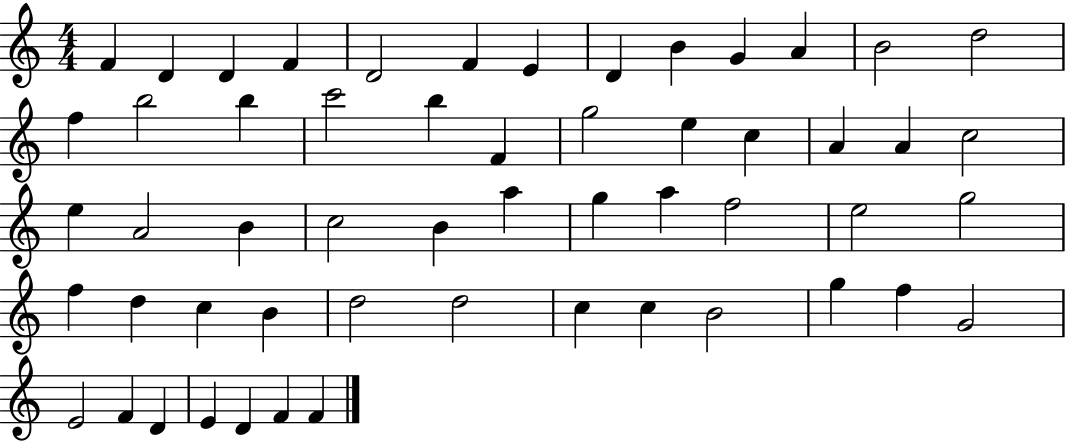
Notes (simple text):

F4/q D4/q D4/q F4/q D4/h F4/q E4/q D4/q B4/q G4/q A4/q B4/h D5/h F5/q B5/h B5/q C6/h B5/q F4/q G5/h E5/q C5/q A4/q A4/q C5/h E5/q A4/h B4/q C5/h B4/q A5/q G5/q A5/q F5/h E5/h G5/h F5/q D5/q C5/q B4/q D5/h D5/h C5/q C5/q B4/h G5/q F5/q G4/h E4/h F4/q D4/q E4/q D4/q F4/q F4/q